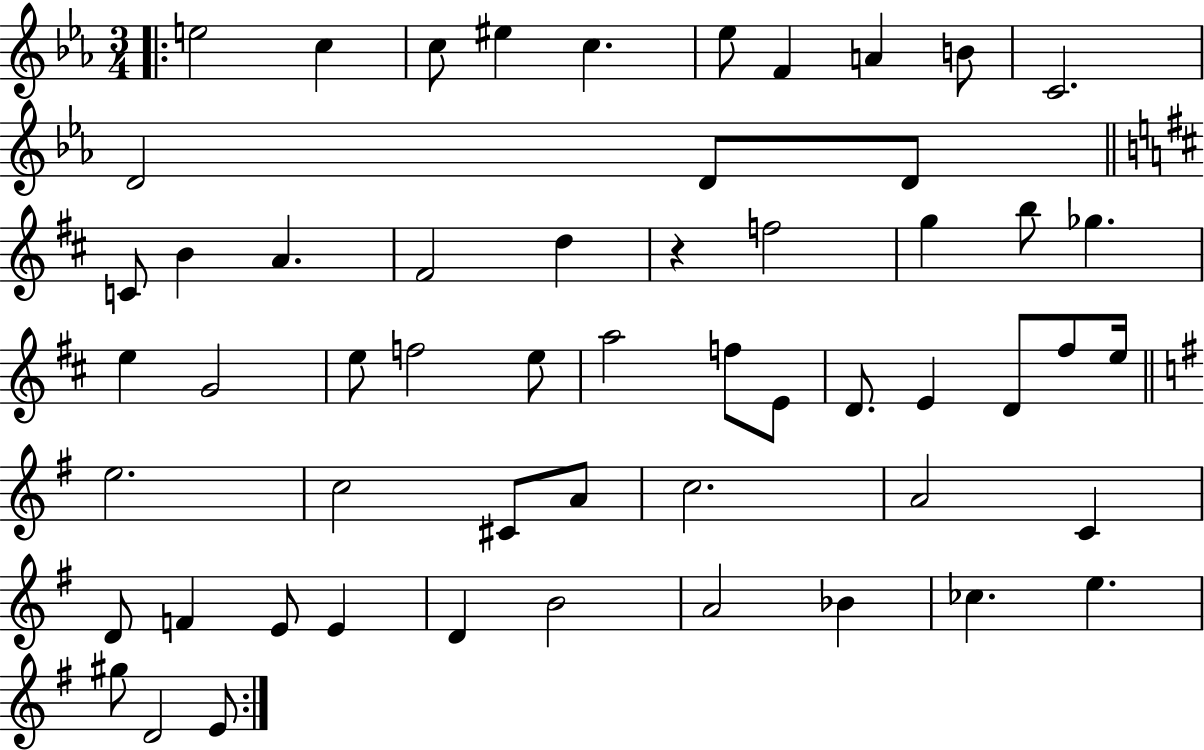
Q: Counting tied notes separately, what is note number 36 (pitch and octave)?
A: E5